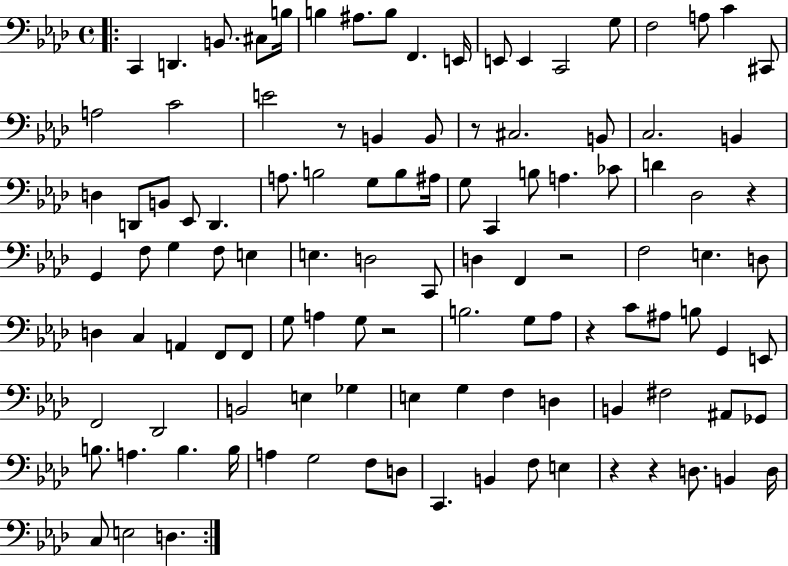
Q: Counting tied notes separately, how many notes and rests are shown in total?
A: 112